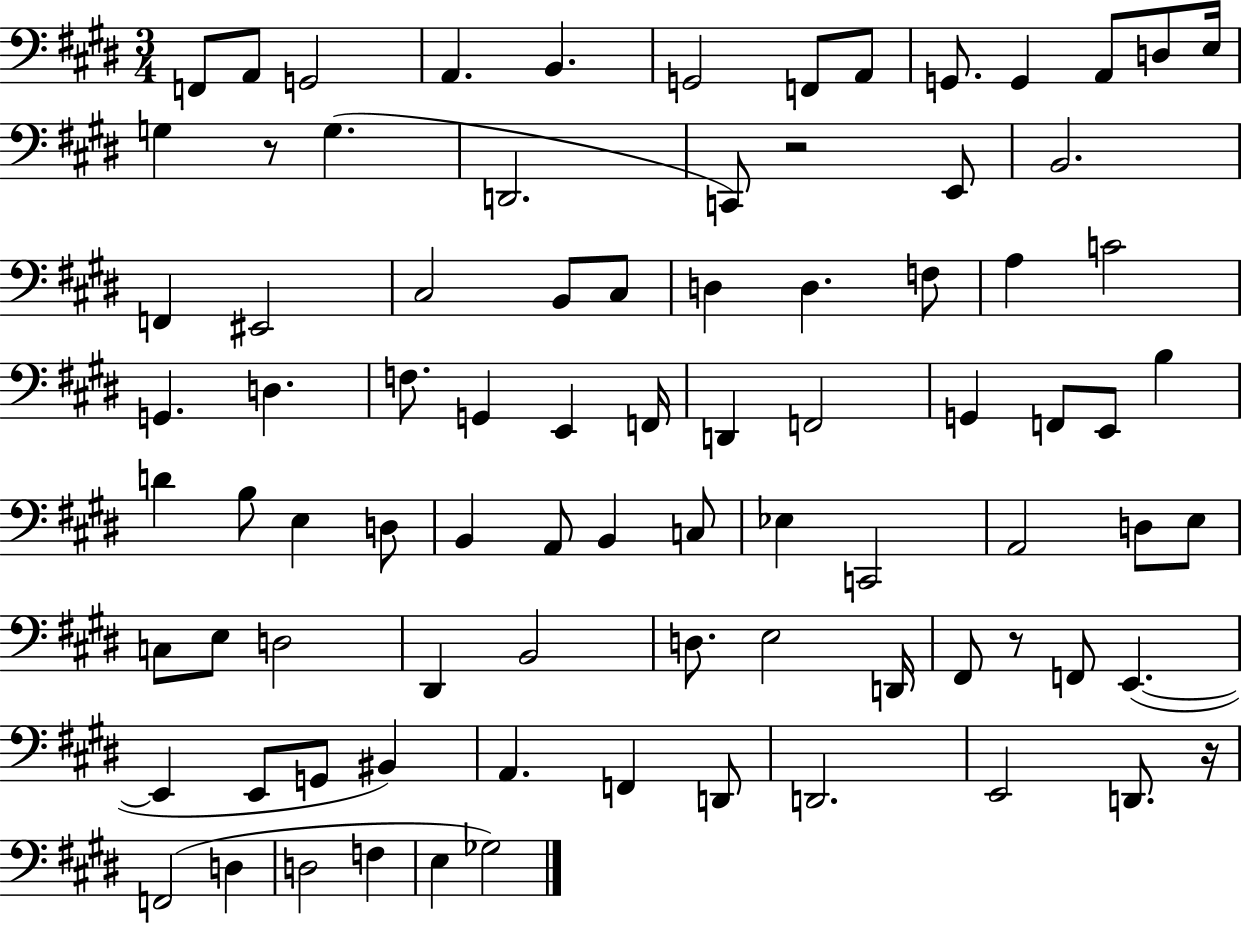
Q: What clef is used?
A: bass